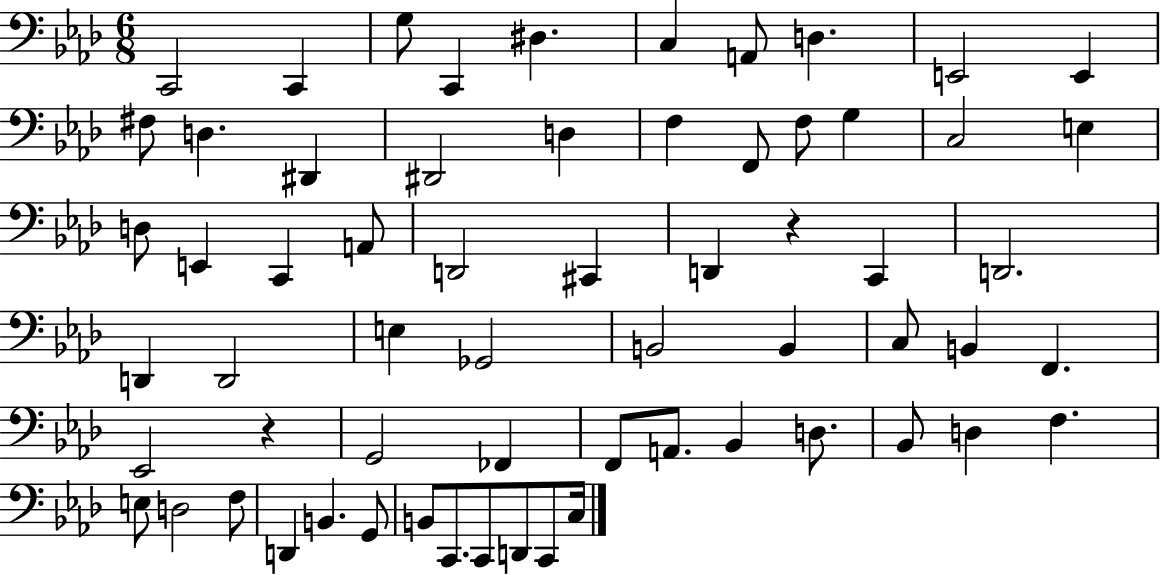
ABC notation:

X:1
T:
M:6/8
L:1/8
K:Ab clef=bass
C,,4 C,,2 | G, C,,2 ^D,3 | C,2 =A,, =D,3 | =E,,4 =E,,2 |
^F, =D,3 ^D,,2 | ^D,,4 =D,2 | F,2 F,, F, G,2 | C,4 =E,2 |
=D, =E,,2 C,,2 =A,, | =D,,4 ^C,,2 | =D,,2 z2 C,,2 | =D,,6 |
=D,,2 =D,,4 | =E,2 _G,,4 | =B,,4 =B,,2 | C, =B,,2 F,,3 |
E,,4 z2 | G,,4 _F,,2 | F,, =A,,3/2 B,,2 =D,3/2 | B,, =D,2 F,3 |
=E, =D,4 F, | =D,,2 =B,,3 G,, | =B,, C,,3/2 C,, =D,, C,, C,/2 |]